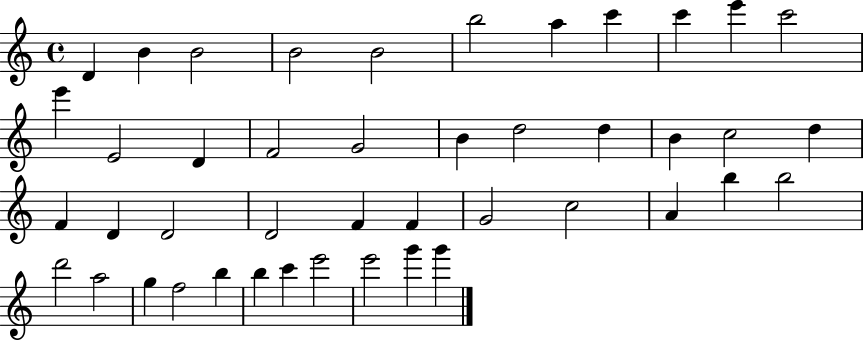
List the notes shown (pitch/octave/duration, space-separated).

D4/q B4/q B4/h B4/h B4/h B5/h A5/q C6/q C6/q E6/q C6/h E6/q E4/h D4/q F4/h G4/h B4/q D5/h D5/q B4/q C5/h D5/q F4/q D4/q D4/h D4/h F4/q F4/q G4/h C5/h A4/q B5/q B5/h D6/h A5/h G5/q F5/h B5/q B5/q C6/q E6/h E6/h G6/q G6/q